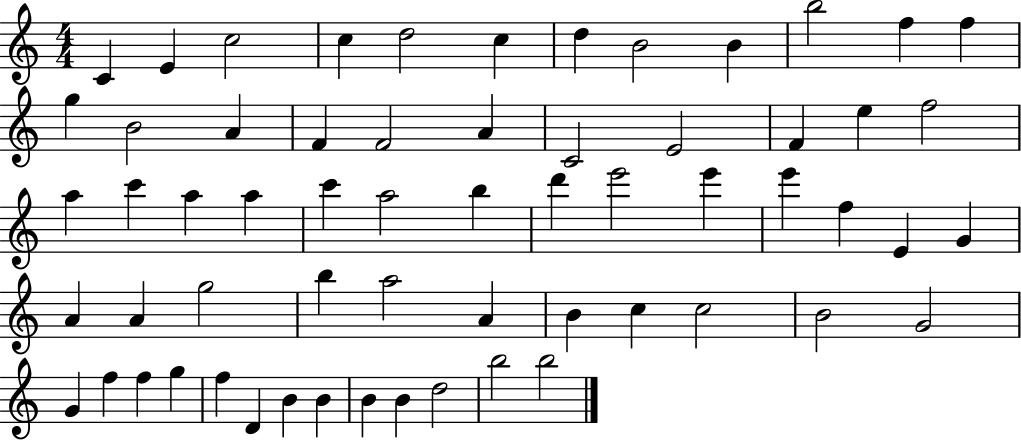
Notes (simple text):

C4/q E4/q C5/h C5/q D5/h C5/q D5/q B4/h B4/q B5/h F5/q F5/q G5/q B4/h A4/q F4/q F4/h A4/q C4/h E4/h F4/q E5/q F5/h A5/q C6/q A5/q A5/q C6/q A5/h B5/q D6/q E6/h E6/q E6/q F5/q E4/q G4/q A4/q A4/q G5/h B5/q A5/h A4/q B4/q C5/q C5/h B4/h G4/h G4/q F5/q F5/q G5/q F5/q D4/q B4/q B4/q B4/q B4/q D5/h B5/h B5/h